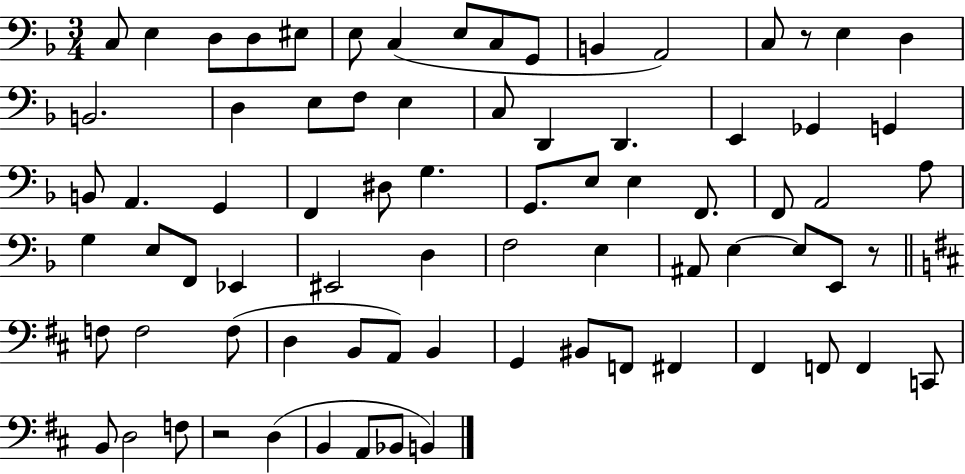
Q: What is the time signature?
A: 3/4